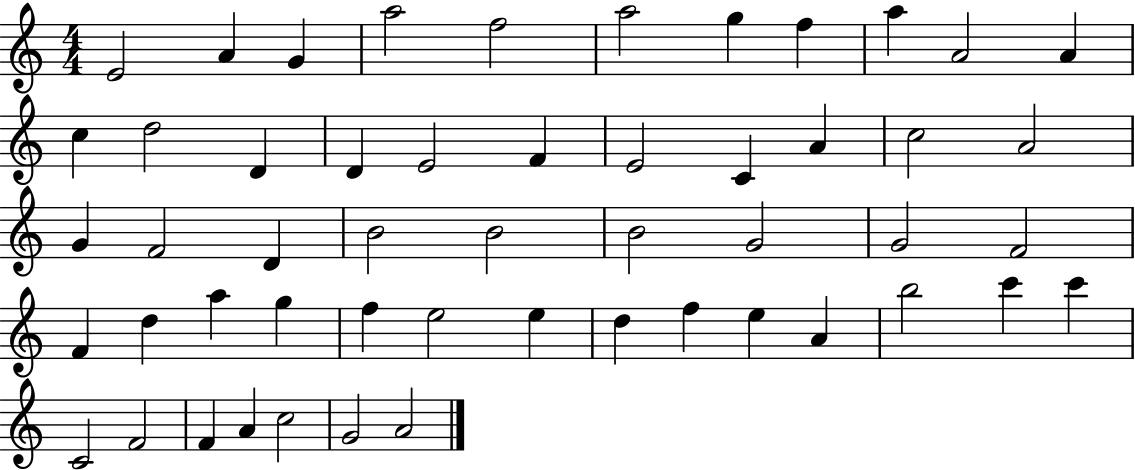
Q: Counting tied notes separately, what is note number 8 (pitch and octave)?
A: F5